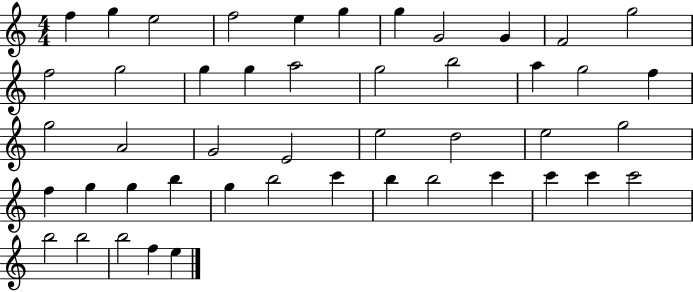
X:1
T:
M:4/4
L:1/8
K:C
f2 g2 e4 | f4 e2 g2 | g2 G4 G2 | F4 g4 |
f4 g4 | g2 g2 a4 | g4 b4 | a2 g4 f2 |
g4 A4 | G4 E4 | e4 d4 | e4 g4 |
f2 g2 g2 b2 | g2 b4 c'2 | b2 b4 c'2 | c'2 c'2 c'4 |
b4 b4 | b4 f2 e2 |]